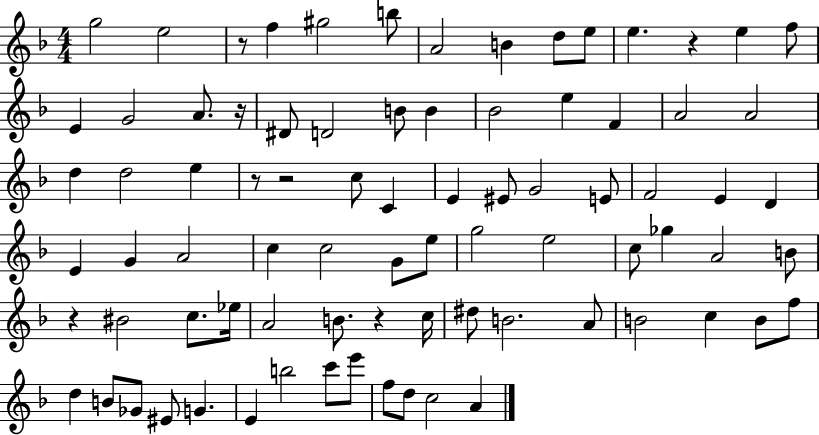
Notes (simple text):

G5/h E5/h R/e F5/q G#5/h B5/e A4/h B4/q D5/e E5/e E5/q. R/q E5/q F5/e E4/q G4/h A4/e. R/s D#4/e D4/h B4/e B4/q Bb4/h E5/q F4/q A4/h A4/h D5/q D5/h E5/q R/e R/h C5/e C4/q E4/q E#4/e G4/h E4/e F4/h E4/q D4/q E4/q G4/q A4/h C5/q C5/h G4/e E5/e G5/h E5/h C5/e Gb5/q A4/h B4/e R/q B#4/h C5/e. Eb5/s A4/h B4/e. R/q C5/s D#5/e B4/h. A4/e B4/h C5/q B4/e F5/e D5/q B4/e Gb4/e E#4/e G4/q. E4/q B5/h C6/e E6/e F5/e D5/e C5/h A4/q